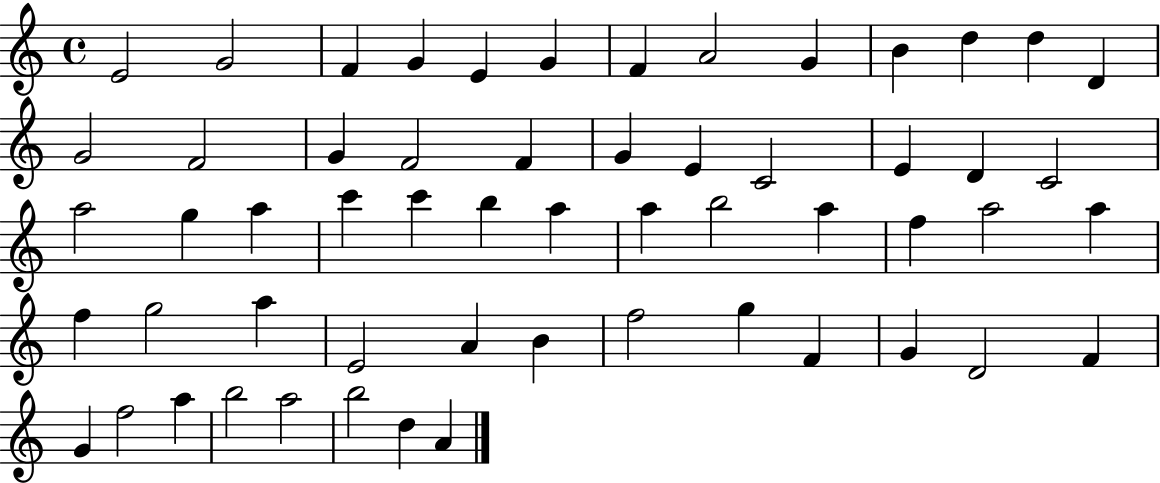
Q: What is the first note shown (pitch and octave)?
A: E4